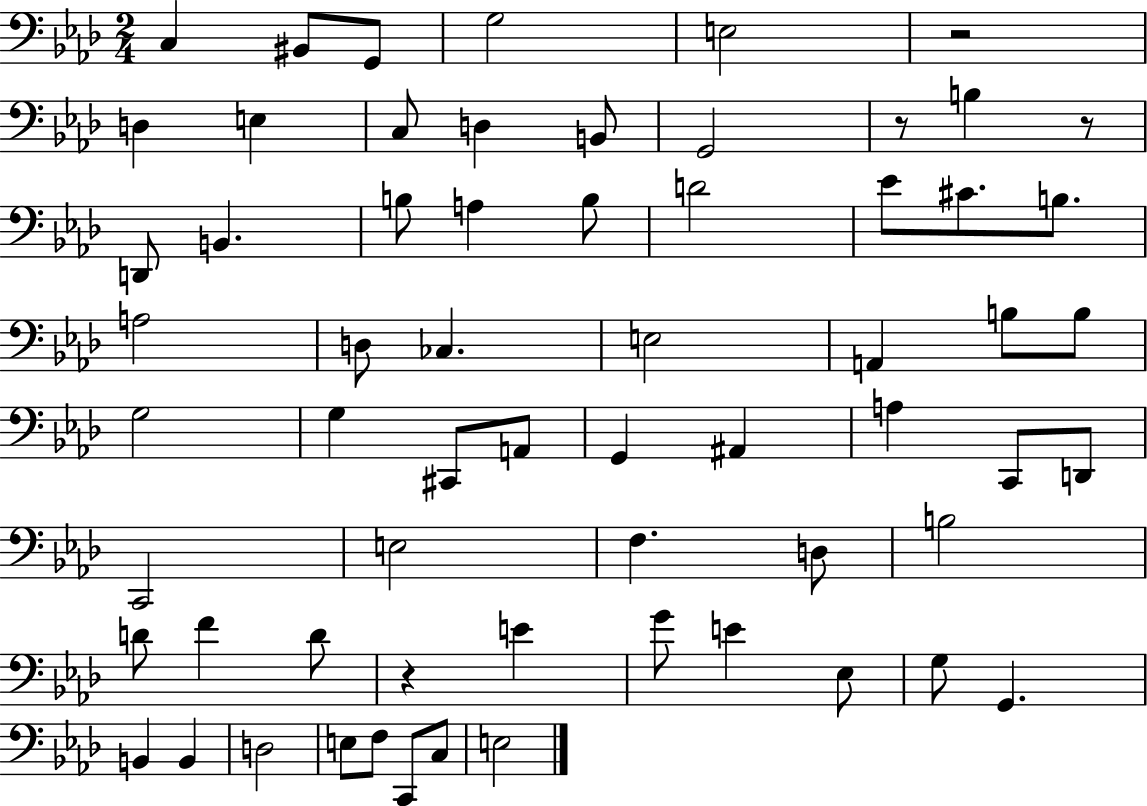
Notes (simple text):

C3/q B#2/e G2/e G3/h E3/h R/h D3/q E3/q C3/e D3/q B2/e G2/h R/e B3/q R/e D2/e B2/q. B3/e A3/q B3/e D4/h Eb4/e C#4/e. B3/e. A3/h D3/e Cb3/q. E3/h A2/q B3/e B3/e G3/h G3/q C#2/e A2/e G2/q A#2/q A3/q C2/e D2/e C2/h E3/h F3/q. D3/e B3/h D4/e F4/q D4/e R/q E4/q G4/e E4/q Eb3/e G3/e G2/q. B2/q B2/q D3/h E3/e F3/e C2/e C3/e E3/h